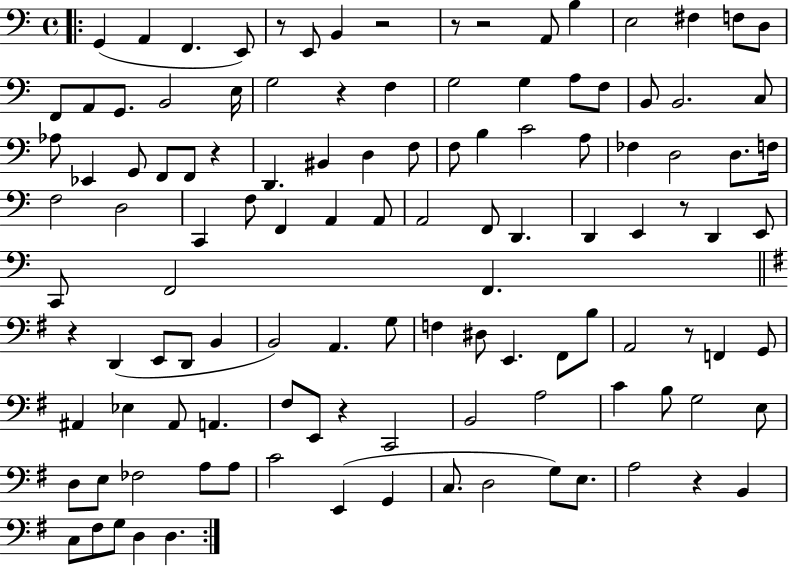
X:1
T:
M:C
L:1/8
K:C clef=bass
|: (G,,2 A,,2 F,,3 E,,) | z E,, B,,2 z4 | z z4 A,, B,2 | E,4 ^F,2 =F, D, |
F,, A,, G,,3/2 B,,4 E,/2 | G,4 z2 F,2 | G,4 G,2 A, F, | B,, B,,6 C, |
_A, _E,,2 G,, F,, F,, z2 | D,,3 ^B,,2 D,2 F, | F, B,2 C4 A, | _F,2 D,4 D,3/2 =F,/2 |
F,4 D,4 | C,,2 F, F,,2 A,,2 A,, | A,,4 F,, D,,3 | D,,2 E,,2 z D,,2 E,, |
C,, F,,4 F,,3 ||
K:G clef=bass
z2 (D,,2 E,, D,, B,,2 | B,,4) A,,3 G, | =F,2 ^D, E,,3 ^F,, B, | A,,4 z =F,,2 G,, |
^A,,2 _E,2 ^A,, =A,,3 | F, E,, z2 C,,4 | B,,4 A,4 | C2 B, G,4 E, |
D, E, _F,4 A, A, | C4 (E,,2 G,,2 | C,3/2 D,4 G,) E,3/2 | A,4 z2 B,,2 |
C, F, G, D,2 D,3 :|